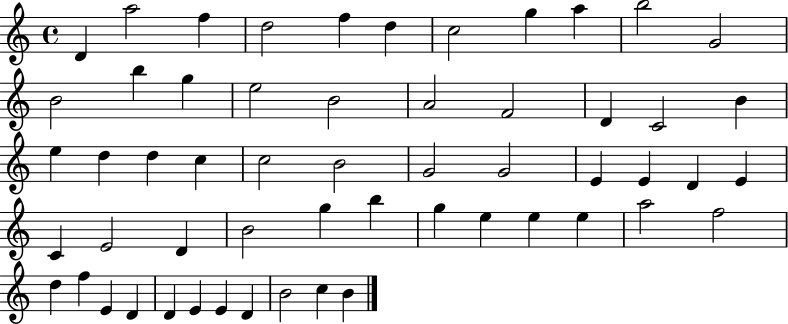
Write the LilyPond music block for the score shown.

{
  \clef treble
  \time 4/4
  \defaultTimeSignature
  \key c \major
  d'4 a''2 f''4 | d''2 f''4 d''4 | c''2 g''4 a''4 | b''2 g'2 | \break b'2 b''4 g''4 | e''2 b'2 | a'2 f'2 | d'4 c'2 b'4 | \break e''4 d''4 d''4 c''4 | c''2 b'2 | g'2 g'2 | e'4 e'4 d'4 e'4 | \break c'4 e'2 d'4 | b'2 g''4 b''4 | g''4 e''4 e''4 e''4 | a''2 f''2 | \break d''4 f''4 e'4 d'4 | d'4 e'4 e'4 d'4 | b'2 c''4 b'4 | \bar "|."
}